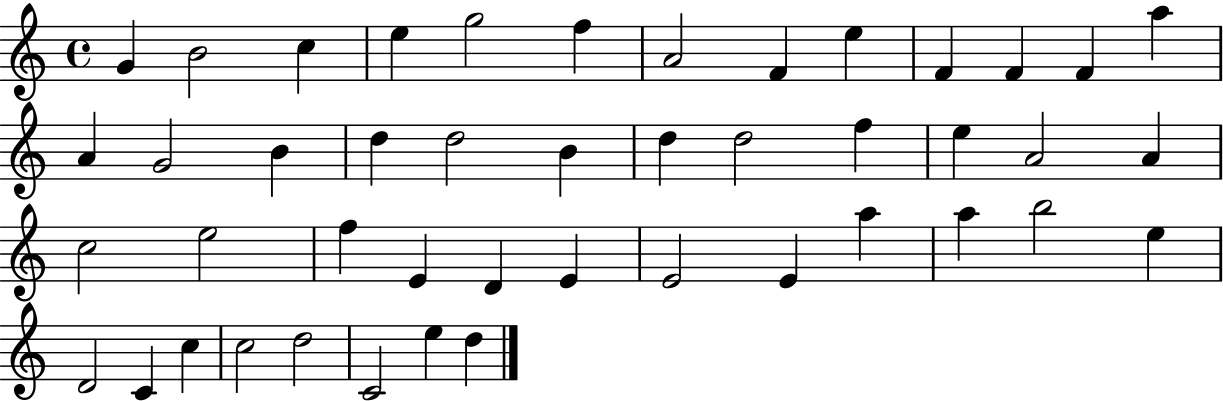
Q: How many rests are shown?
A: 0